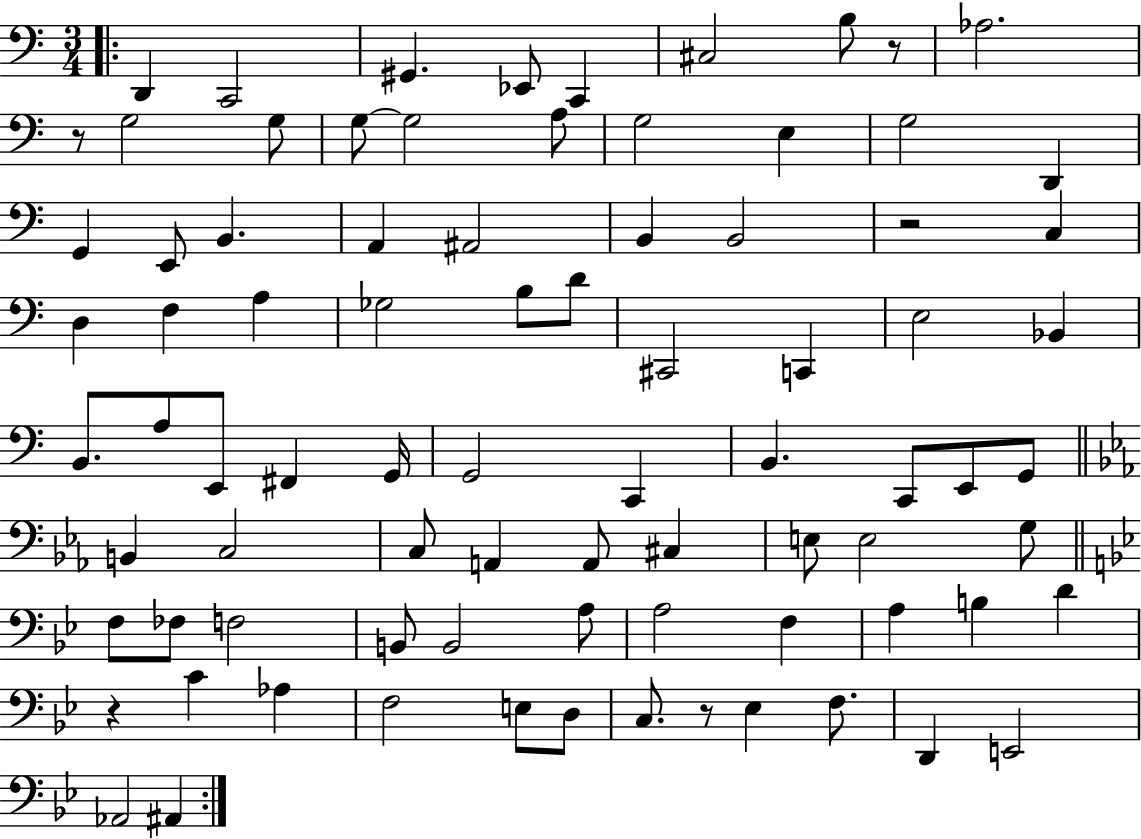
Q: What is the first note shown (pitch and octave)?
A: D2